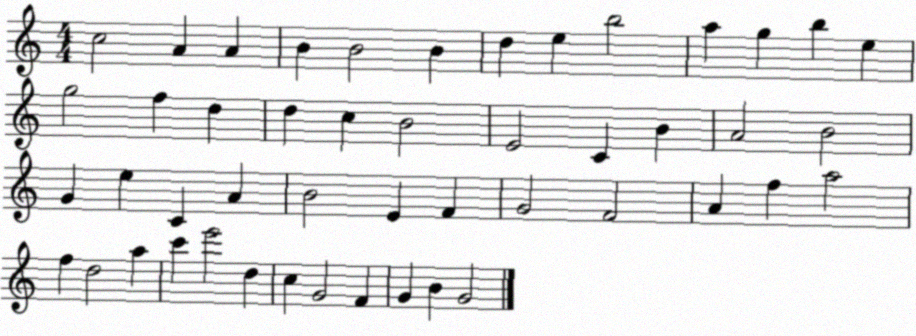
X:1
T:
M:4/4
L:1/8
K:C
c4 A2 A2 | B2 B4 B2 | d2 e2 b4 | a2 g2 b2 e2 |
g4 f2 d2 | d2 c2 B4 | E4 C2 B2 | A4 B4 |
G2 e2 C2 A2 | B4 E2 F2 | G4 F4 | A2 f2 a4 |
f2 d4 a2 | c'2 e'4 d2 | c2 G4 F2 | G2 B2 G4 |]